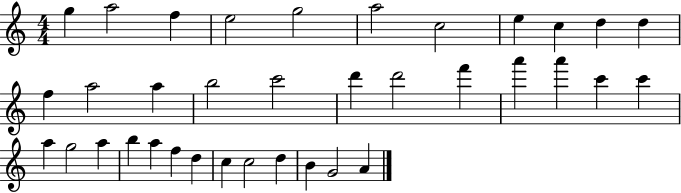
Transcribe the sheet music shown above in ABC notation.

X:1
T:
M:4/4
L:1/8
K:C
g2 a4 f2 | e4 g4 | a4 c4 | e2 c2 d2 d2 |
f2 a4 a2 | b4 c'4 | d'2 d'4 f'2 | a'2 a'2 c'2 c'2 |
a2 g4 a2 | b2 a2 f2 d2 | c2 c4 d2 | B2 G4 A2 |]